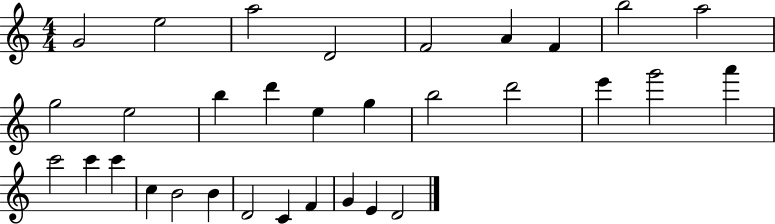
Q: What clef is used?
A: treble